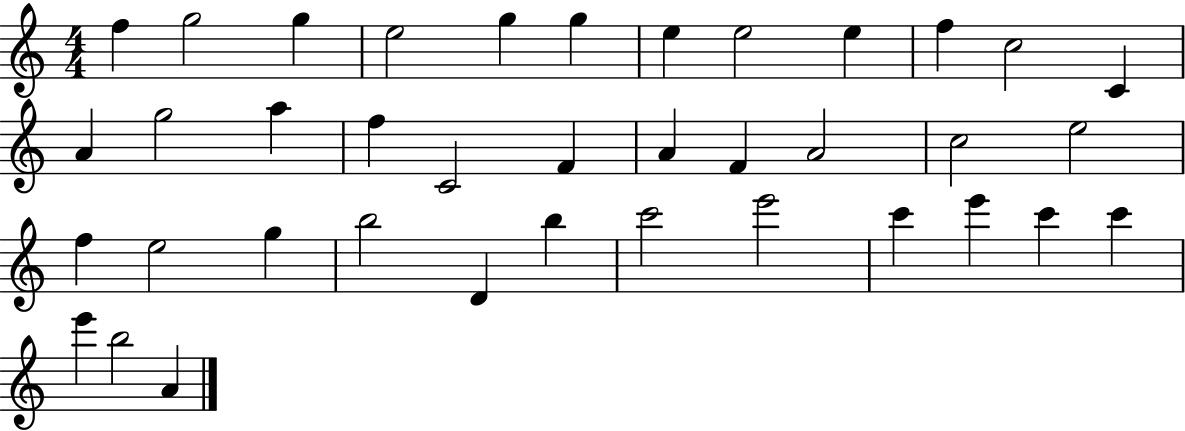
F5/q G5/h G5/q E5/h G5/q G5/q E5/q E5/h E5/q F5/q C5/h C4/q A4/q G5/h A5/q F5/q C4/h F4/q A4/q F4/q A4/h C5/h E5/h F5/q E5/h G5/q B5/h D4/q B5/q C6/h E6/h C6/q E6/q C6/q C6/q E6/q B5/h A4/q